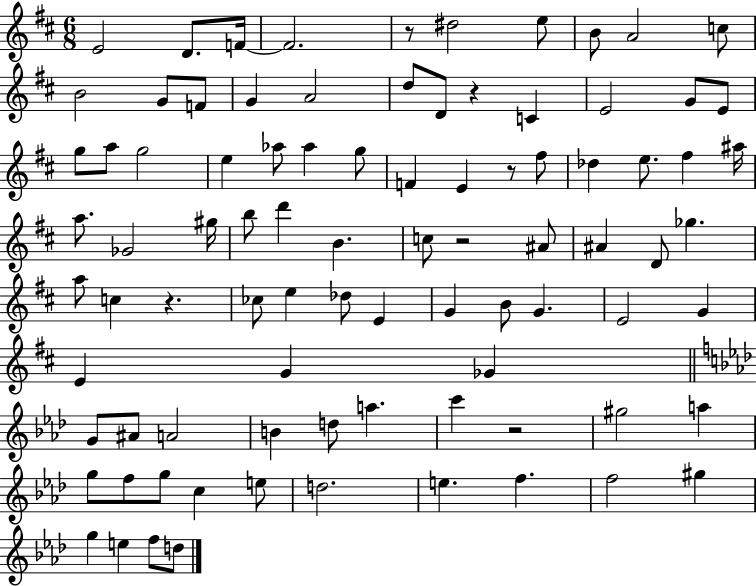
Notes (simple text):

E4/h D4/e. F4/s F4/h. R/e D#5/h E5/e B4/e A4/h C5/e B4/h G4/e F4/e G4/q A4/h D5/e D4/e R/q C4/q E4/h G4/e E4/e G5/e A5/e G5/h E5/q Ab5/e Ab5/q G5/e F4/q E4/q R/e F#5/e Db5/q E5/e. F#5/q A#5/s A5/e. Gb4/h G#5/s B5/e D6/q B4/q. C5/e R/h A#4/e A#4/q D4/e Gb5/q. A5/e C5/q R/q. Cb5/e E5/q Db5/e E4/q G4/q B4/e G4/q. E4/h G4/q E4/q G4/q Gb4/q G4/e A#4/e A4/h B4/q D5/e A5/q. C6/q R/h G#5/h A5/q G5/e F5/e G5/e C5/q E5/e D5/h. E5/q. F5/q. F5/h G#5/q G5/q E5/q F5/e D5/e